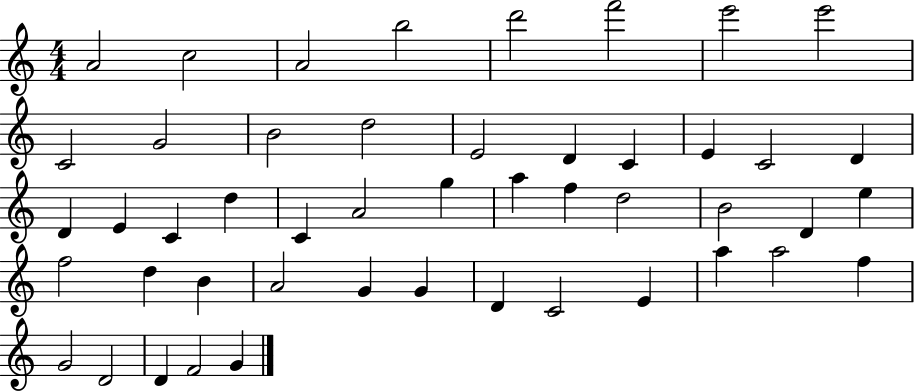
{
  \clef treble
  \numericTimeSignature
  \time 4/4
  \key c \major
  a'2 c''2 | a'2 b''2 | d'''2 f'''2 | e'''2 e'''2 | \break c'2 g'2 | b'2 d''2 | e'2 d'4 c'4 | e'4 c'2 d'4 | \break d'4 e'4 c'4 d''4 | c'4 a'2 g''4 | a''4 f''4 d''2 | b'2 d'4 e''4 | \break f''2 d''4 b'4 | a'2 g'4 g'4 | d'4 c'2 e'4 | a''4 a''2 f''4 | \break g'2 d'2 | d'4 f'2 g'4 | \bar "|."
}